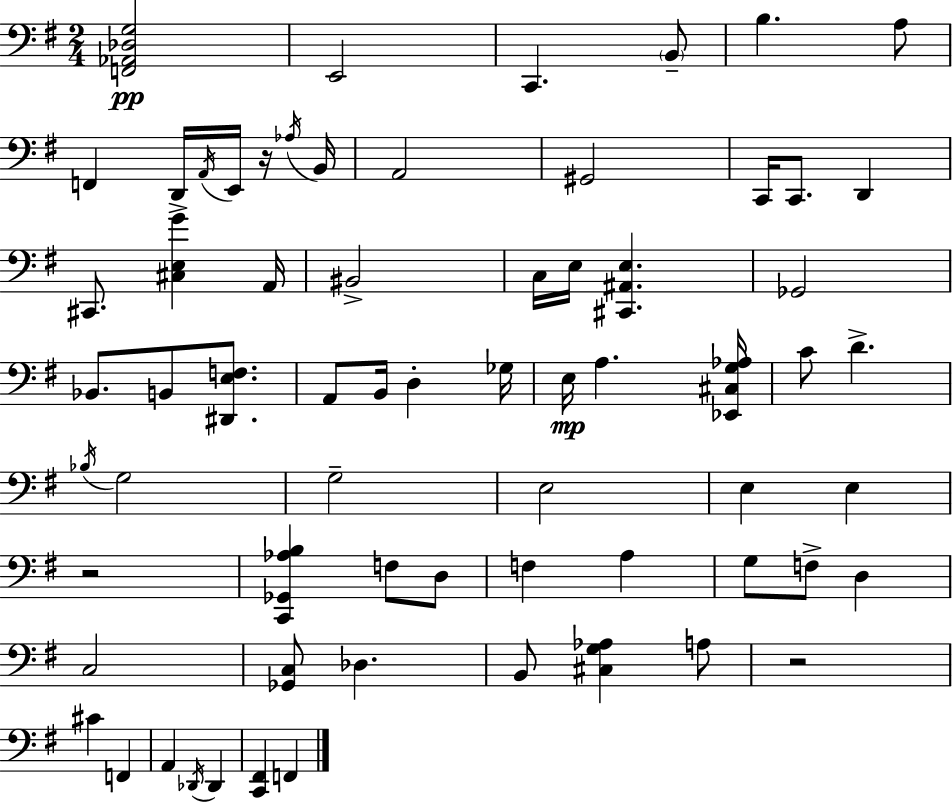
{
  \clef bass
  \numericTimeSignature
  \time 2/4
  \key e \minor
  <f, aes, des g>2\pp | e,2 | c,4. \parenthesize b,8-- | b4. a8 | \break f,4 d,16-> \acciaccatura { a,16 } e,16 r16 \acciaccatura { aes16 } b,16 | a,2 | gis,2 | c,16 c,8. d,4 | \break cis,8. <cis e g'>4 a,16 | bis,2-> | c16 e16 <cis, ais, e>4. | ges,2 | \break bes,8. b,8 <dis, e f>8. | a,8 b,16 d4-. ges16 | e16\mp a4. <ees, cis g aes>16 | c'8 d'4.-> | \break \acciaccatura { bes16 } g2 | g2-- | e2 | e4 e4 | \break r2 | <c, ges, aes b>4 f8 d8 | f4 a4 | g8 f8-> d4 | \break c2 | <ges, c>8 des4. | b,8 <cis g aes>4 a8 | r2 | \break cis'4 f,4 | a,4 \acciaccatura { des,16 } des,4 | <c, fis,>4 f,4 | \bar "|."
}